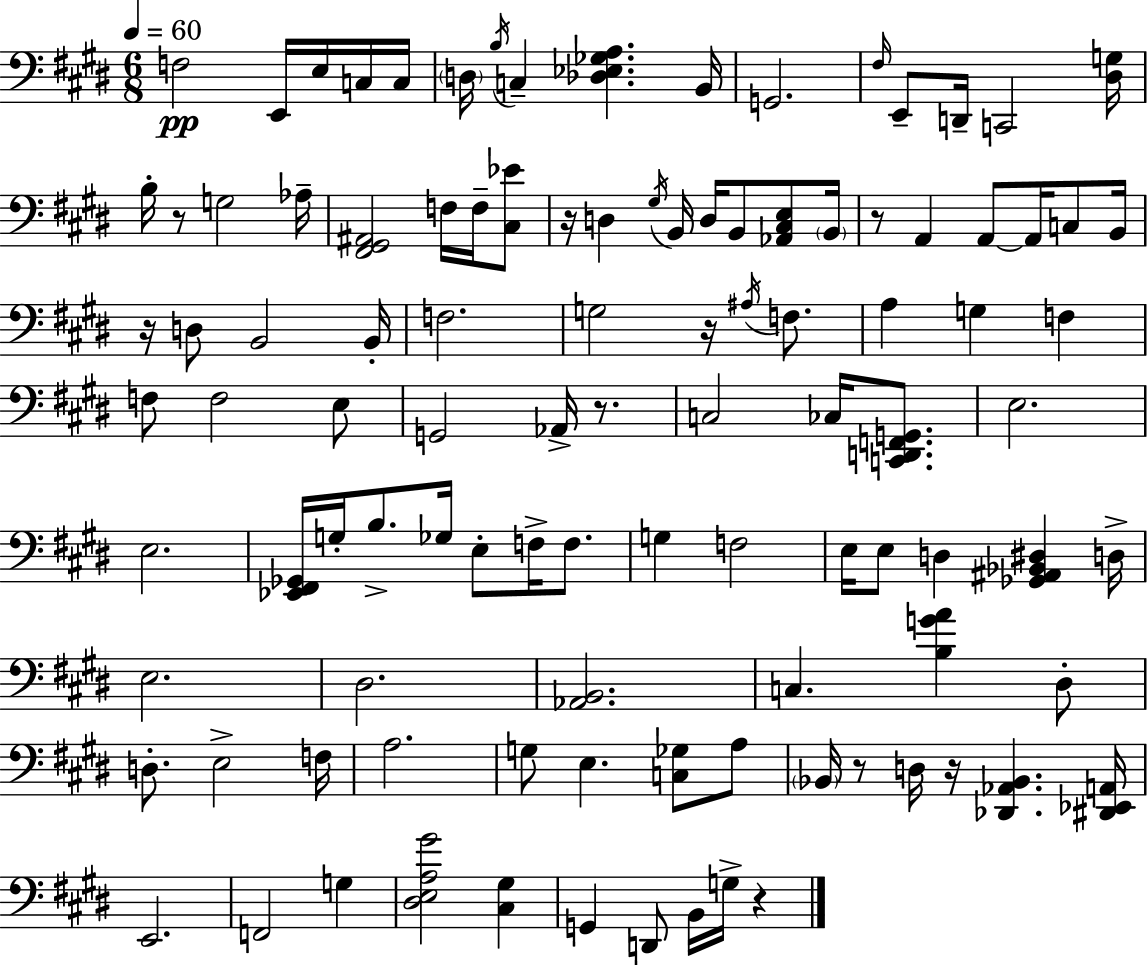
{
  \clef bass
  \numericTimeSignature
  \time 6/8
  \key e \major
  \tempo 4 = 60
  f2\pp e,16 e16 c16 c16 | \parenthesize d16 \acciaccatura { b16 } c4-- <des ees ges a>4. b,16 | g,2. | \grace { fis16 } e,8-- d,16-- c,2 <dis g>16 | \break b16-. r8 g2 aes16-- | <fis, gis, ais,>2 f16 f16-- <cis ees'>8 | r16 d4 \acciaccatura { gis16 } b,16 d16 b,8 <aes, cis e>8 \parenthesize b,16 | r8 a,4 a,8~ a,16 c8 b,16 | \break r16 d8 b,2 b,16-. | f2. | g2 r16 \acciaccatura { ais16 } f8. | a4 g4 f4 | \break f8 f2 e8 | g,2 aes,16-> r8. | c2 ces16 <c, d, f, g,>8. | e2. | \break e2. | <ees, fis, ges,>16 g16-. b8.-> ges16 e8-. f16-> f8. | g4 f2 | e16 e8 d4 <ges, ais, bes, dis>4 d16-> | \break e2. | dis2. | <aes, b,>2. | c4. <b g' a'>4 dis8-. | \break d8.-. e2-> f16 | a2. | g8 e4. <c ges>8 a8 | \parenthesize bes,16 r8 d16 r16 <des, aes, bes,>4. <dis, ees, a,>16 | \break e,2. | f,2 g4 | <dis e a gis'>2 <cis gis>4 | g,4 d,8 b,16 g16-> r4 | \break \bar "|."
}